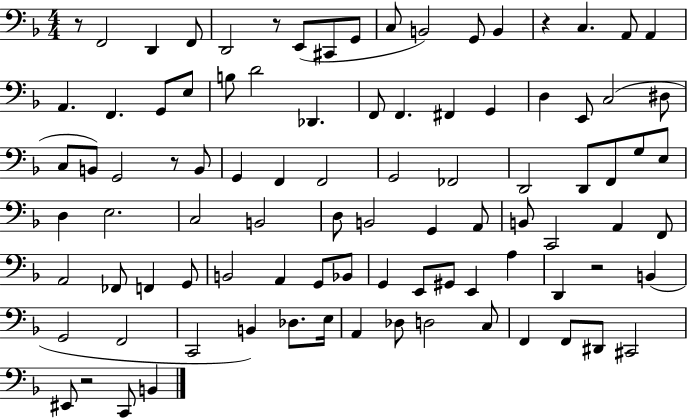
X:1
T:
M:4/4
L:1/8
K:F clef=bass
z F,,4 D,,2 F,, | D,,4 z (E,, ^C,, G,, | C, =B,,4) G,, =B,,2 | z2 C,3 A,, A,,2 |
A,,3 F,,3 G,, E, | =B, D4 _D,,3 | F,, F,,3 ^F,,2 G,,2 | D,2 E,, (C,4 ^D, |
C, =B,,) G,,4 z =B,, | G,,2 F,,2 F,,4 | G,,4 _F,,4 | D,,4 D,, F,, G, E, |
D,2 E,6 | C,4 =B,,4 | D, =B,,4 G,,2 A,, | =B,, C,,4 A,,2 F,, |
A,,4 _F,, =F,,2 G,, | =B,,4 A,,2 G,, _B,, | G,,2 E,, ^G,, E,,2 A,2 | D,,2 z4 (=B,,2 |
G,,4 F,,4 | C,,4 =B,,2) _D,3/2 E,/2 | A,,2 _D, =D,4 C, | F,,2 F,, ^D,, ^C,,4 |
^E,, z4 C,, =B,,2 |]